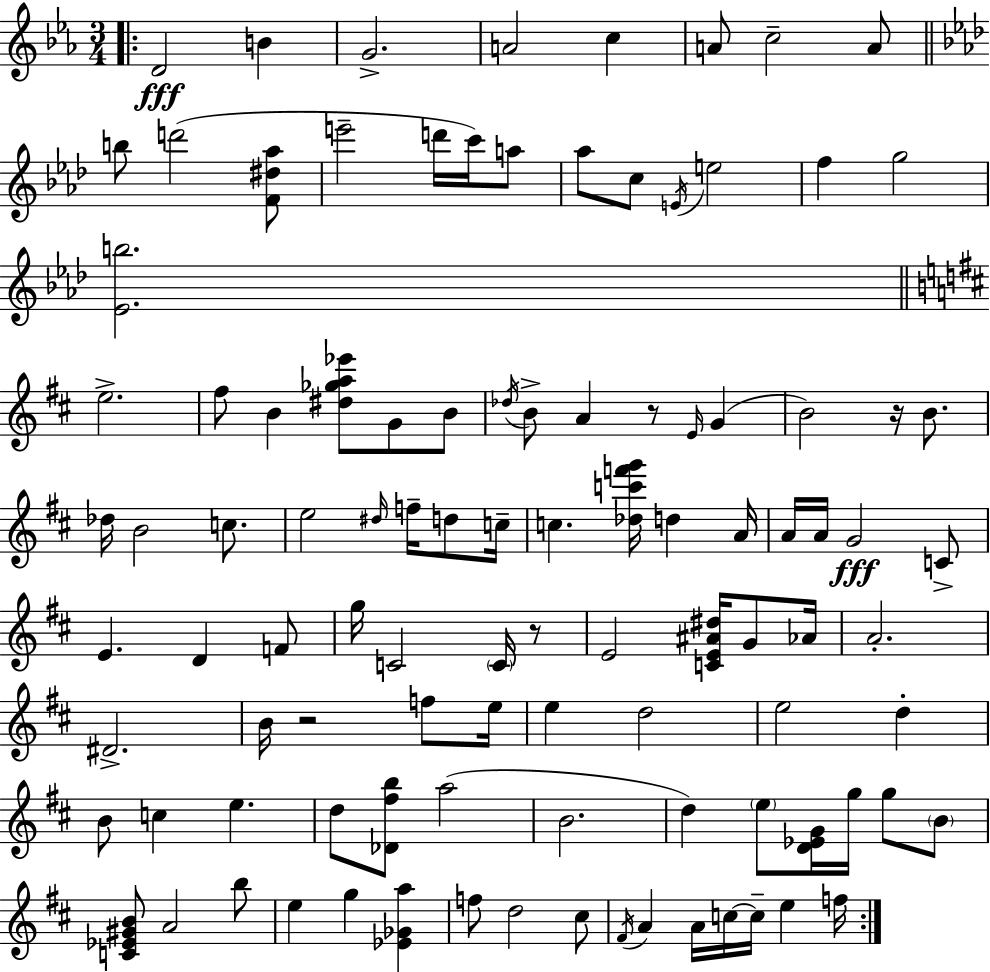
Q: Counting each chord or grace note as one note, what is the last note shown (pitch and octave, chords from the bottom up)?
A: F5